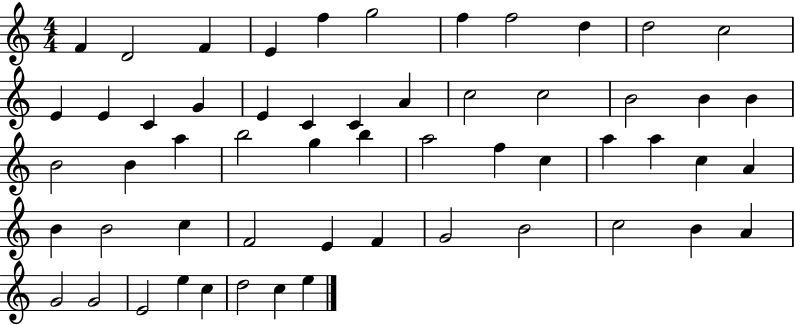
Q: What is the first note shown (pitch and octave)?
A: F4